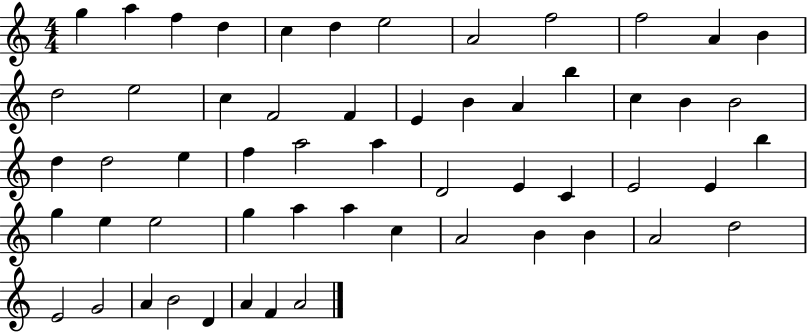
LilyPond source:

{
  \clef treble
  \numericTimeSignature
  \time 4/4
  \key c \major
  g''4 a''4 f''4 d''4 | c''4 d''4 e''2 | a'2 f''2 | f''2 a'4 b'4 | \break d''2 e''2 | c''4 f'2 f'4 | e'4 b'4 a'4 b''4 | c''4 b'4 b'2 | \break d''4 d''2 e''4 | f''4 a''2 a''4 | d'2 e'4 c'4 | e'2 e'4 b''4 | \break g''4 e''4 e''2 | g''4 a''4 a''4 c''4 | a'2 b'4 b'4 | a'2 d''2 | \break e'2 g'2 | a'4 b'2 d'4 | a'4 f'4 a'2 | \bar "|."
}